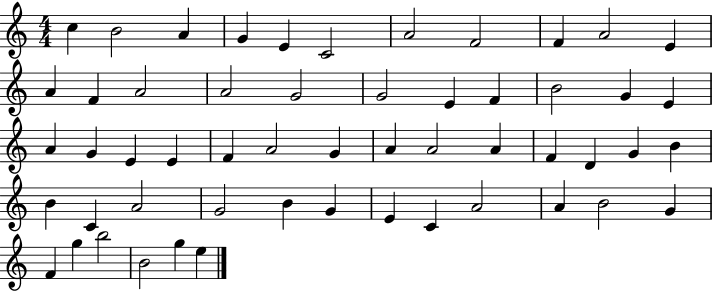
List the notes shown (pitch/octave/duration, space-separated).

C5/q B4/h A4/q G4/q E4/q C4/h A4/h F4/h F4/q A4/h E4/q A4/q F4/q A4/h A4/h G4/h G4/h E4/q F4/q B4/h G4/q E4/q A4/q G4/q E4/q E4/q F4/q A4/h G4/q A4/q A4/h A4/q F4/q D4/q G4/q B4/q B4/q C4/q A4/h G4/h B4/q G4/q E4/q C4/q A4/h A4/q B4/h G4/q F4/q G5/q B5/h B4/h G5/q E5/q